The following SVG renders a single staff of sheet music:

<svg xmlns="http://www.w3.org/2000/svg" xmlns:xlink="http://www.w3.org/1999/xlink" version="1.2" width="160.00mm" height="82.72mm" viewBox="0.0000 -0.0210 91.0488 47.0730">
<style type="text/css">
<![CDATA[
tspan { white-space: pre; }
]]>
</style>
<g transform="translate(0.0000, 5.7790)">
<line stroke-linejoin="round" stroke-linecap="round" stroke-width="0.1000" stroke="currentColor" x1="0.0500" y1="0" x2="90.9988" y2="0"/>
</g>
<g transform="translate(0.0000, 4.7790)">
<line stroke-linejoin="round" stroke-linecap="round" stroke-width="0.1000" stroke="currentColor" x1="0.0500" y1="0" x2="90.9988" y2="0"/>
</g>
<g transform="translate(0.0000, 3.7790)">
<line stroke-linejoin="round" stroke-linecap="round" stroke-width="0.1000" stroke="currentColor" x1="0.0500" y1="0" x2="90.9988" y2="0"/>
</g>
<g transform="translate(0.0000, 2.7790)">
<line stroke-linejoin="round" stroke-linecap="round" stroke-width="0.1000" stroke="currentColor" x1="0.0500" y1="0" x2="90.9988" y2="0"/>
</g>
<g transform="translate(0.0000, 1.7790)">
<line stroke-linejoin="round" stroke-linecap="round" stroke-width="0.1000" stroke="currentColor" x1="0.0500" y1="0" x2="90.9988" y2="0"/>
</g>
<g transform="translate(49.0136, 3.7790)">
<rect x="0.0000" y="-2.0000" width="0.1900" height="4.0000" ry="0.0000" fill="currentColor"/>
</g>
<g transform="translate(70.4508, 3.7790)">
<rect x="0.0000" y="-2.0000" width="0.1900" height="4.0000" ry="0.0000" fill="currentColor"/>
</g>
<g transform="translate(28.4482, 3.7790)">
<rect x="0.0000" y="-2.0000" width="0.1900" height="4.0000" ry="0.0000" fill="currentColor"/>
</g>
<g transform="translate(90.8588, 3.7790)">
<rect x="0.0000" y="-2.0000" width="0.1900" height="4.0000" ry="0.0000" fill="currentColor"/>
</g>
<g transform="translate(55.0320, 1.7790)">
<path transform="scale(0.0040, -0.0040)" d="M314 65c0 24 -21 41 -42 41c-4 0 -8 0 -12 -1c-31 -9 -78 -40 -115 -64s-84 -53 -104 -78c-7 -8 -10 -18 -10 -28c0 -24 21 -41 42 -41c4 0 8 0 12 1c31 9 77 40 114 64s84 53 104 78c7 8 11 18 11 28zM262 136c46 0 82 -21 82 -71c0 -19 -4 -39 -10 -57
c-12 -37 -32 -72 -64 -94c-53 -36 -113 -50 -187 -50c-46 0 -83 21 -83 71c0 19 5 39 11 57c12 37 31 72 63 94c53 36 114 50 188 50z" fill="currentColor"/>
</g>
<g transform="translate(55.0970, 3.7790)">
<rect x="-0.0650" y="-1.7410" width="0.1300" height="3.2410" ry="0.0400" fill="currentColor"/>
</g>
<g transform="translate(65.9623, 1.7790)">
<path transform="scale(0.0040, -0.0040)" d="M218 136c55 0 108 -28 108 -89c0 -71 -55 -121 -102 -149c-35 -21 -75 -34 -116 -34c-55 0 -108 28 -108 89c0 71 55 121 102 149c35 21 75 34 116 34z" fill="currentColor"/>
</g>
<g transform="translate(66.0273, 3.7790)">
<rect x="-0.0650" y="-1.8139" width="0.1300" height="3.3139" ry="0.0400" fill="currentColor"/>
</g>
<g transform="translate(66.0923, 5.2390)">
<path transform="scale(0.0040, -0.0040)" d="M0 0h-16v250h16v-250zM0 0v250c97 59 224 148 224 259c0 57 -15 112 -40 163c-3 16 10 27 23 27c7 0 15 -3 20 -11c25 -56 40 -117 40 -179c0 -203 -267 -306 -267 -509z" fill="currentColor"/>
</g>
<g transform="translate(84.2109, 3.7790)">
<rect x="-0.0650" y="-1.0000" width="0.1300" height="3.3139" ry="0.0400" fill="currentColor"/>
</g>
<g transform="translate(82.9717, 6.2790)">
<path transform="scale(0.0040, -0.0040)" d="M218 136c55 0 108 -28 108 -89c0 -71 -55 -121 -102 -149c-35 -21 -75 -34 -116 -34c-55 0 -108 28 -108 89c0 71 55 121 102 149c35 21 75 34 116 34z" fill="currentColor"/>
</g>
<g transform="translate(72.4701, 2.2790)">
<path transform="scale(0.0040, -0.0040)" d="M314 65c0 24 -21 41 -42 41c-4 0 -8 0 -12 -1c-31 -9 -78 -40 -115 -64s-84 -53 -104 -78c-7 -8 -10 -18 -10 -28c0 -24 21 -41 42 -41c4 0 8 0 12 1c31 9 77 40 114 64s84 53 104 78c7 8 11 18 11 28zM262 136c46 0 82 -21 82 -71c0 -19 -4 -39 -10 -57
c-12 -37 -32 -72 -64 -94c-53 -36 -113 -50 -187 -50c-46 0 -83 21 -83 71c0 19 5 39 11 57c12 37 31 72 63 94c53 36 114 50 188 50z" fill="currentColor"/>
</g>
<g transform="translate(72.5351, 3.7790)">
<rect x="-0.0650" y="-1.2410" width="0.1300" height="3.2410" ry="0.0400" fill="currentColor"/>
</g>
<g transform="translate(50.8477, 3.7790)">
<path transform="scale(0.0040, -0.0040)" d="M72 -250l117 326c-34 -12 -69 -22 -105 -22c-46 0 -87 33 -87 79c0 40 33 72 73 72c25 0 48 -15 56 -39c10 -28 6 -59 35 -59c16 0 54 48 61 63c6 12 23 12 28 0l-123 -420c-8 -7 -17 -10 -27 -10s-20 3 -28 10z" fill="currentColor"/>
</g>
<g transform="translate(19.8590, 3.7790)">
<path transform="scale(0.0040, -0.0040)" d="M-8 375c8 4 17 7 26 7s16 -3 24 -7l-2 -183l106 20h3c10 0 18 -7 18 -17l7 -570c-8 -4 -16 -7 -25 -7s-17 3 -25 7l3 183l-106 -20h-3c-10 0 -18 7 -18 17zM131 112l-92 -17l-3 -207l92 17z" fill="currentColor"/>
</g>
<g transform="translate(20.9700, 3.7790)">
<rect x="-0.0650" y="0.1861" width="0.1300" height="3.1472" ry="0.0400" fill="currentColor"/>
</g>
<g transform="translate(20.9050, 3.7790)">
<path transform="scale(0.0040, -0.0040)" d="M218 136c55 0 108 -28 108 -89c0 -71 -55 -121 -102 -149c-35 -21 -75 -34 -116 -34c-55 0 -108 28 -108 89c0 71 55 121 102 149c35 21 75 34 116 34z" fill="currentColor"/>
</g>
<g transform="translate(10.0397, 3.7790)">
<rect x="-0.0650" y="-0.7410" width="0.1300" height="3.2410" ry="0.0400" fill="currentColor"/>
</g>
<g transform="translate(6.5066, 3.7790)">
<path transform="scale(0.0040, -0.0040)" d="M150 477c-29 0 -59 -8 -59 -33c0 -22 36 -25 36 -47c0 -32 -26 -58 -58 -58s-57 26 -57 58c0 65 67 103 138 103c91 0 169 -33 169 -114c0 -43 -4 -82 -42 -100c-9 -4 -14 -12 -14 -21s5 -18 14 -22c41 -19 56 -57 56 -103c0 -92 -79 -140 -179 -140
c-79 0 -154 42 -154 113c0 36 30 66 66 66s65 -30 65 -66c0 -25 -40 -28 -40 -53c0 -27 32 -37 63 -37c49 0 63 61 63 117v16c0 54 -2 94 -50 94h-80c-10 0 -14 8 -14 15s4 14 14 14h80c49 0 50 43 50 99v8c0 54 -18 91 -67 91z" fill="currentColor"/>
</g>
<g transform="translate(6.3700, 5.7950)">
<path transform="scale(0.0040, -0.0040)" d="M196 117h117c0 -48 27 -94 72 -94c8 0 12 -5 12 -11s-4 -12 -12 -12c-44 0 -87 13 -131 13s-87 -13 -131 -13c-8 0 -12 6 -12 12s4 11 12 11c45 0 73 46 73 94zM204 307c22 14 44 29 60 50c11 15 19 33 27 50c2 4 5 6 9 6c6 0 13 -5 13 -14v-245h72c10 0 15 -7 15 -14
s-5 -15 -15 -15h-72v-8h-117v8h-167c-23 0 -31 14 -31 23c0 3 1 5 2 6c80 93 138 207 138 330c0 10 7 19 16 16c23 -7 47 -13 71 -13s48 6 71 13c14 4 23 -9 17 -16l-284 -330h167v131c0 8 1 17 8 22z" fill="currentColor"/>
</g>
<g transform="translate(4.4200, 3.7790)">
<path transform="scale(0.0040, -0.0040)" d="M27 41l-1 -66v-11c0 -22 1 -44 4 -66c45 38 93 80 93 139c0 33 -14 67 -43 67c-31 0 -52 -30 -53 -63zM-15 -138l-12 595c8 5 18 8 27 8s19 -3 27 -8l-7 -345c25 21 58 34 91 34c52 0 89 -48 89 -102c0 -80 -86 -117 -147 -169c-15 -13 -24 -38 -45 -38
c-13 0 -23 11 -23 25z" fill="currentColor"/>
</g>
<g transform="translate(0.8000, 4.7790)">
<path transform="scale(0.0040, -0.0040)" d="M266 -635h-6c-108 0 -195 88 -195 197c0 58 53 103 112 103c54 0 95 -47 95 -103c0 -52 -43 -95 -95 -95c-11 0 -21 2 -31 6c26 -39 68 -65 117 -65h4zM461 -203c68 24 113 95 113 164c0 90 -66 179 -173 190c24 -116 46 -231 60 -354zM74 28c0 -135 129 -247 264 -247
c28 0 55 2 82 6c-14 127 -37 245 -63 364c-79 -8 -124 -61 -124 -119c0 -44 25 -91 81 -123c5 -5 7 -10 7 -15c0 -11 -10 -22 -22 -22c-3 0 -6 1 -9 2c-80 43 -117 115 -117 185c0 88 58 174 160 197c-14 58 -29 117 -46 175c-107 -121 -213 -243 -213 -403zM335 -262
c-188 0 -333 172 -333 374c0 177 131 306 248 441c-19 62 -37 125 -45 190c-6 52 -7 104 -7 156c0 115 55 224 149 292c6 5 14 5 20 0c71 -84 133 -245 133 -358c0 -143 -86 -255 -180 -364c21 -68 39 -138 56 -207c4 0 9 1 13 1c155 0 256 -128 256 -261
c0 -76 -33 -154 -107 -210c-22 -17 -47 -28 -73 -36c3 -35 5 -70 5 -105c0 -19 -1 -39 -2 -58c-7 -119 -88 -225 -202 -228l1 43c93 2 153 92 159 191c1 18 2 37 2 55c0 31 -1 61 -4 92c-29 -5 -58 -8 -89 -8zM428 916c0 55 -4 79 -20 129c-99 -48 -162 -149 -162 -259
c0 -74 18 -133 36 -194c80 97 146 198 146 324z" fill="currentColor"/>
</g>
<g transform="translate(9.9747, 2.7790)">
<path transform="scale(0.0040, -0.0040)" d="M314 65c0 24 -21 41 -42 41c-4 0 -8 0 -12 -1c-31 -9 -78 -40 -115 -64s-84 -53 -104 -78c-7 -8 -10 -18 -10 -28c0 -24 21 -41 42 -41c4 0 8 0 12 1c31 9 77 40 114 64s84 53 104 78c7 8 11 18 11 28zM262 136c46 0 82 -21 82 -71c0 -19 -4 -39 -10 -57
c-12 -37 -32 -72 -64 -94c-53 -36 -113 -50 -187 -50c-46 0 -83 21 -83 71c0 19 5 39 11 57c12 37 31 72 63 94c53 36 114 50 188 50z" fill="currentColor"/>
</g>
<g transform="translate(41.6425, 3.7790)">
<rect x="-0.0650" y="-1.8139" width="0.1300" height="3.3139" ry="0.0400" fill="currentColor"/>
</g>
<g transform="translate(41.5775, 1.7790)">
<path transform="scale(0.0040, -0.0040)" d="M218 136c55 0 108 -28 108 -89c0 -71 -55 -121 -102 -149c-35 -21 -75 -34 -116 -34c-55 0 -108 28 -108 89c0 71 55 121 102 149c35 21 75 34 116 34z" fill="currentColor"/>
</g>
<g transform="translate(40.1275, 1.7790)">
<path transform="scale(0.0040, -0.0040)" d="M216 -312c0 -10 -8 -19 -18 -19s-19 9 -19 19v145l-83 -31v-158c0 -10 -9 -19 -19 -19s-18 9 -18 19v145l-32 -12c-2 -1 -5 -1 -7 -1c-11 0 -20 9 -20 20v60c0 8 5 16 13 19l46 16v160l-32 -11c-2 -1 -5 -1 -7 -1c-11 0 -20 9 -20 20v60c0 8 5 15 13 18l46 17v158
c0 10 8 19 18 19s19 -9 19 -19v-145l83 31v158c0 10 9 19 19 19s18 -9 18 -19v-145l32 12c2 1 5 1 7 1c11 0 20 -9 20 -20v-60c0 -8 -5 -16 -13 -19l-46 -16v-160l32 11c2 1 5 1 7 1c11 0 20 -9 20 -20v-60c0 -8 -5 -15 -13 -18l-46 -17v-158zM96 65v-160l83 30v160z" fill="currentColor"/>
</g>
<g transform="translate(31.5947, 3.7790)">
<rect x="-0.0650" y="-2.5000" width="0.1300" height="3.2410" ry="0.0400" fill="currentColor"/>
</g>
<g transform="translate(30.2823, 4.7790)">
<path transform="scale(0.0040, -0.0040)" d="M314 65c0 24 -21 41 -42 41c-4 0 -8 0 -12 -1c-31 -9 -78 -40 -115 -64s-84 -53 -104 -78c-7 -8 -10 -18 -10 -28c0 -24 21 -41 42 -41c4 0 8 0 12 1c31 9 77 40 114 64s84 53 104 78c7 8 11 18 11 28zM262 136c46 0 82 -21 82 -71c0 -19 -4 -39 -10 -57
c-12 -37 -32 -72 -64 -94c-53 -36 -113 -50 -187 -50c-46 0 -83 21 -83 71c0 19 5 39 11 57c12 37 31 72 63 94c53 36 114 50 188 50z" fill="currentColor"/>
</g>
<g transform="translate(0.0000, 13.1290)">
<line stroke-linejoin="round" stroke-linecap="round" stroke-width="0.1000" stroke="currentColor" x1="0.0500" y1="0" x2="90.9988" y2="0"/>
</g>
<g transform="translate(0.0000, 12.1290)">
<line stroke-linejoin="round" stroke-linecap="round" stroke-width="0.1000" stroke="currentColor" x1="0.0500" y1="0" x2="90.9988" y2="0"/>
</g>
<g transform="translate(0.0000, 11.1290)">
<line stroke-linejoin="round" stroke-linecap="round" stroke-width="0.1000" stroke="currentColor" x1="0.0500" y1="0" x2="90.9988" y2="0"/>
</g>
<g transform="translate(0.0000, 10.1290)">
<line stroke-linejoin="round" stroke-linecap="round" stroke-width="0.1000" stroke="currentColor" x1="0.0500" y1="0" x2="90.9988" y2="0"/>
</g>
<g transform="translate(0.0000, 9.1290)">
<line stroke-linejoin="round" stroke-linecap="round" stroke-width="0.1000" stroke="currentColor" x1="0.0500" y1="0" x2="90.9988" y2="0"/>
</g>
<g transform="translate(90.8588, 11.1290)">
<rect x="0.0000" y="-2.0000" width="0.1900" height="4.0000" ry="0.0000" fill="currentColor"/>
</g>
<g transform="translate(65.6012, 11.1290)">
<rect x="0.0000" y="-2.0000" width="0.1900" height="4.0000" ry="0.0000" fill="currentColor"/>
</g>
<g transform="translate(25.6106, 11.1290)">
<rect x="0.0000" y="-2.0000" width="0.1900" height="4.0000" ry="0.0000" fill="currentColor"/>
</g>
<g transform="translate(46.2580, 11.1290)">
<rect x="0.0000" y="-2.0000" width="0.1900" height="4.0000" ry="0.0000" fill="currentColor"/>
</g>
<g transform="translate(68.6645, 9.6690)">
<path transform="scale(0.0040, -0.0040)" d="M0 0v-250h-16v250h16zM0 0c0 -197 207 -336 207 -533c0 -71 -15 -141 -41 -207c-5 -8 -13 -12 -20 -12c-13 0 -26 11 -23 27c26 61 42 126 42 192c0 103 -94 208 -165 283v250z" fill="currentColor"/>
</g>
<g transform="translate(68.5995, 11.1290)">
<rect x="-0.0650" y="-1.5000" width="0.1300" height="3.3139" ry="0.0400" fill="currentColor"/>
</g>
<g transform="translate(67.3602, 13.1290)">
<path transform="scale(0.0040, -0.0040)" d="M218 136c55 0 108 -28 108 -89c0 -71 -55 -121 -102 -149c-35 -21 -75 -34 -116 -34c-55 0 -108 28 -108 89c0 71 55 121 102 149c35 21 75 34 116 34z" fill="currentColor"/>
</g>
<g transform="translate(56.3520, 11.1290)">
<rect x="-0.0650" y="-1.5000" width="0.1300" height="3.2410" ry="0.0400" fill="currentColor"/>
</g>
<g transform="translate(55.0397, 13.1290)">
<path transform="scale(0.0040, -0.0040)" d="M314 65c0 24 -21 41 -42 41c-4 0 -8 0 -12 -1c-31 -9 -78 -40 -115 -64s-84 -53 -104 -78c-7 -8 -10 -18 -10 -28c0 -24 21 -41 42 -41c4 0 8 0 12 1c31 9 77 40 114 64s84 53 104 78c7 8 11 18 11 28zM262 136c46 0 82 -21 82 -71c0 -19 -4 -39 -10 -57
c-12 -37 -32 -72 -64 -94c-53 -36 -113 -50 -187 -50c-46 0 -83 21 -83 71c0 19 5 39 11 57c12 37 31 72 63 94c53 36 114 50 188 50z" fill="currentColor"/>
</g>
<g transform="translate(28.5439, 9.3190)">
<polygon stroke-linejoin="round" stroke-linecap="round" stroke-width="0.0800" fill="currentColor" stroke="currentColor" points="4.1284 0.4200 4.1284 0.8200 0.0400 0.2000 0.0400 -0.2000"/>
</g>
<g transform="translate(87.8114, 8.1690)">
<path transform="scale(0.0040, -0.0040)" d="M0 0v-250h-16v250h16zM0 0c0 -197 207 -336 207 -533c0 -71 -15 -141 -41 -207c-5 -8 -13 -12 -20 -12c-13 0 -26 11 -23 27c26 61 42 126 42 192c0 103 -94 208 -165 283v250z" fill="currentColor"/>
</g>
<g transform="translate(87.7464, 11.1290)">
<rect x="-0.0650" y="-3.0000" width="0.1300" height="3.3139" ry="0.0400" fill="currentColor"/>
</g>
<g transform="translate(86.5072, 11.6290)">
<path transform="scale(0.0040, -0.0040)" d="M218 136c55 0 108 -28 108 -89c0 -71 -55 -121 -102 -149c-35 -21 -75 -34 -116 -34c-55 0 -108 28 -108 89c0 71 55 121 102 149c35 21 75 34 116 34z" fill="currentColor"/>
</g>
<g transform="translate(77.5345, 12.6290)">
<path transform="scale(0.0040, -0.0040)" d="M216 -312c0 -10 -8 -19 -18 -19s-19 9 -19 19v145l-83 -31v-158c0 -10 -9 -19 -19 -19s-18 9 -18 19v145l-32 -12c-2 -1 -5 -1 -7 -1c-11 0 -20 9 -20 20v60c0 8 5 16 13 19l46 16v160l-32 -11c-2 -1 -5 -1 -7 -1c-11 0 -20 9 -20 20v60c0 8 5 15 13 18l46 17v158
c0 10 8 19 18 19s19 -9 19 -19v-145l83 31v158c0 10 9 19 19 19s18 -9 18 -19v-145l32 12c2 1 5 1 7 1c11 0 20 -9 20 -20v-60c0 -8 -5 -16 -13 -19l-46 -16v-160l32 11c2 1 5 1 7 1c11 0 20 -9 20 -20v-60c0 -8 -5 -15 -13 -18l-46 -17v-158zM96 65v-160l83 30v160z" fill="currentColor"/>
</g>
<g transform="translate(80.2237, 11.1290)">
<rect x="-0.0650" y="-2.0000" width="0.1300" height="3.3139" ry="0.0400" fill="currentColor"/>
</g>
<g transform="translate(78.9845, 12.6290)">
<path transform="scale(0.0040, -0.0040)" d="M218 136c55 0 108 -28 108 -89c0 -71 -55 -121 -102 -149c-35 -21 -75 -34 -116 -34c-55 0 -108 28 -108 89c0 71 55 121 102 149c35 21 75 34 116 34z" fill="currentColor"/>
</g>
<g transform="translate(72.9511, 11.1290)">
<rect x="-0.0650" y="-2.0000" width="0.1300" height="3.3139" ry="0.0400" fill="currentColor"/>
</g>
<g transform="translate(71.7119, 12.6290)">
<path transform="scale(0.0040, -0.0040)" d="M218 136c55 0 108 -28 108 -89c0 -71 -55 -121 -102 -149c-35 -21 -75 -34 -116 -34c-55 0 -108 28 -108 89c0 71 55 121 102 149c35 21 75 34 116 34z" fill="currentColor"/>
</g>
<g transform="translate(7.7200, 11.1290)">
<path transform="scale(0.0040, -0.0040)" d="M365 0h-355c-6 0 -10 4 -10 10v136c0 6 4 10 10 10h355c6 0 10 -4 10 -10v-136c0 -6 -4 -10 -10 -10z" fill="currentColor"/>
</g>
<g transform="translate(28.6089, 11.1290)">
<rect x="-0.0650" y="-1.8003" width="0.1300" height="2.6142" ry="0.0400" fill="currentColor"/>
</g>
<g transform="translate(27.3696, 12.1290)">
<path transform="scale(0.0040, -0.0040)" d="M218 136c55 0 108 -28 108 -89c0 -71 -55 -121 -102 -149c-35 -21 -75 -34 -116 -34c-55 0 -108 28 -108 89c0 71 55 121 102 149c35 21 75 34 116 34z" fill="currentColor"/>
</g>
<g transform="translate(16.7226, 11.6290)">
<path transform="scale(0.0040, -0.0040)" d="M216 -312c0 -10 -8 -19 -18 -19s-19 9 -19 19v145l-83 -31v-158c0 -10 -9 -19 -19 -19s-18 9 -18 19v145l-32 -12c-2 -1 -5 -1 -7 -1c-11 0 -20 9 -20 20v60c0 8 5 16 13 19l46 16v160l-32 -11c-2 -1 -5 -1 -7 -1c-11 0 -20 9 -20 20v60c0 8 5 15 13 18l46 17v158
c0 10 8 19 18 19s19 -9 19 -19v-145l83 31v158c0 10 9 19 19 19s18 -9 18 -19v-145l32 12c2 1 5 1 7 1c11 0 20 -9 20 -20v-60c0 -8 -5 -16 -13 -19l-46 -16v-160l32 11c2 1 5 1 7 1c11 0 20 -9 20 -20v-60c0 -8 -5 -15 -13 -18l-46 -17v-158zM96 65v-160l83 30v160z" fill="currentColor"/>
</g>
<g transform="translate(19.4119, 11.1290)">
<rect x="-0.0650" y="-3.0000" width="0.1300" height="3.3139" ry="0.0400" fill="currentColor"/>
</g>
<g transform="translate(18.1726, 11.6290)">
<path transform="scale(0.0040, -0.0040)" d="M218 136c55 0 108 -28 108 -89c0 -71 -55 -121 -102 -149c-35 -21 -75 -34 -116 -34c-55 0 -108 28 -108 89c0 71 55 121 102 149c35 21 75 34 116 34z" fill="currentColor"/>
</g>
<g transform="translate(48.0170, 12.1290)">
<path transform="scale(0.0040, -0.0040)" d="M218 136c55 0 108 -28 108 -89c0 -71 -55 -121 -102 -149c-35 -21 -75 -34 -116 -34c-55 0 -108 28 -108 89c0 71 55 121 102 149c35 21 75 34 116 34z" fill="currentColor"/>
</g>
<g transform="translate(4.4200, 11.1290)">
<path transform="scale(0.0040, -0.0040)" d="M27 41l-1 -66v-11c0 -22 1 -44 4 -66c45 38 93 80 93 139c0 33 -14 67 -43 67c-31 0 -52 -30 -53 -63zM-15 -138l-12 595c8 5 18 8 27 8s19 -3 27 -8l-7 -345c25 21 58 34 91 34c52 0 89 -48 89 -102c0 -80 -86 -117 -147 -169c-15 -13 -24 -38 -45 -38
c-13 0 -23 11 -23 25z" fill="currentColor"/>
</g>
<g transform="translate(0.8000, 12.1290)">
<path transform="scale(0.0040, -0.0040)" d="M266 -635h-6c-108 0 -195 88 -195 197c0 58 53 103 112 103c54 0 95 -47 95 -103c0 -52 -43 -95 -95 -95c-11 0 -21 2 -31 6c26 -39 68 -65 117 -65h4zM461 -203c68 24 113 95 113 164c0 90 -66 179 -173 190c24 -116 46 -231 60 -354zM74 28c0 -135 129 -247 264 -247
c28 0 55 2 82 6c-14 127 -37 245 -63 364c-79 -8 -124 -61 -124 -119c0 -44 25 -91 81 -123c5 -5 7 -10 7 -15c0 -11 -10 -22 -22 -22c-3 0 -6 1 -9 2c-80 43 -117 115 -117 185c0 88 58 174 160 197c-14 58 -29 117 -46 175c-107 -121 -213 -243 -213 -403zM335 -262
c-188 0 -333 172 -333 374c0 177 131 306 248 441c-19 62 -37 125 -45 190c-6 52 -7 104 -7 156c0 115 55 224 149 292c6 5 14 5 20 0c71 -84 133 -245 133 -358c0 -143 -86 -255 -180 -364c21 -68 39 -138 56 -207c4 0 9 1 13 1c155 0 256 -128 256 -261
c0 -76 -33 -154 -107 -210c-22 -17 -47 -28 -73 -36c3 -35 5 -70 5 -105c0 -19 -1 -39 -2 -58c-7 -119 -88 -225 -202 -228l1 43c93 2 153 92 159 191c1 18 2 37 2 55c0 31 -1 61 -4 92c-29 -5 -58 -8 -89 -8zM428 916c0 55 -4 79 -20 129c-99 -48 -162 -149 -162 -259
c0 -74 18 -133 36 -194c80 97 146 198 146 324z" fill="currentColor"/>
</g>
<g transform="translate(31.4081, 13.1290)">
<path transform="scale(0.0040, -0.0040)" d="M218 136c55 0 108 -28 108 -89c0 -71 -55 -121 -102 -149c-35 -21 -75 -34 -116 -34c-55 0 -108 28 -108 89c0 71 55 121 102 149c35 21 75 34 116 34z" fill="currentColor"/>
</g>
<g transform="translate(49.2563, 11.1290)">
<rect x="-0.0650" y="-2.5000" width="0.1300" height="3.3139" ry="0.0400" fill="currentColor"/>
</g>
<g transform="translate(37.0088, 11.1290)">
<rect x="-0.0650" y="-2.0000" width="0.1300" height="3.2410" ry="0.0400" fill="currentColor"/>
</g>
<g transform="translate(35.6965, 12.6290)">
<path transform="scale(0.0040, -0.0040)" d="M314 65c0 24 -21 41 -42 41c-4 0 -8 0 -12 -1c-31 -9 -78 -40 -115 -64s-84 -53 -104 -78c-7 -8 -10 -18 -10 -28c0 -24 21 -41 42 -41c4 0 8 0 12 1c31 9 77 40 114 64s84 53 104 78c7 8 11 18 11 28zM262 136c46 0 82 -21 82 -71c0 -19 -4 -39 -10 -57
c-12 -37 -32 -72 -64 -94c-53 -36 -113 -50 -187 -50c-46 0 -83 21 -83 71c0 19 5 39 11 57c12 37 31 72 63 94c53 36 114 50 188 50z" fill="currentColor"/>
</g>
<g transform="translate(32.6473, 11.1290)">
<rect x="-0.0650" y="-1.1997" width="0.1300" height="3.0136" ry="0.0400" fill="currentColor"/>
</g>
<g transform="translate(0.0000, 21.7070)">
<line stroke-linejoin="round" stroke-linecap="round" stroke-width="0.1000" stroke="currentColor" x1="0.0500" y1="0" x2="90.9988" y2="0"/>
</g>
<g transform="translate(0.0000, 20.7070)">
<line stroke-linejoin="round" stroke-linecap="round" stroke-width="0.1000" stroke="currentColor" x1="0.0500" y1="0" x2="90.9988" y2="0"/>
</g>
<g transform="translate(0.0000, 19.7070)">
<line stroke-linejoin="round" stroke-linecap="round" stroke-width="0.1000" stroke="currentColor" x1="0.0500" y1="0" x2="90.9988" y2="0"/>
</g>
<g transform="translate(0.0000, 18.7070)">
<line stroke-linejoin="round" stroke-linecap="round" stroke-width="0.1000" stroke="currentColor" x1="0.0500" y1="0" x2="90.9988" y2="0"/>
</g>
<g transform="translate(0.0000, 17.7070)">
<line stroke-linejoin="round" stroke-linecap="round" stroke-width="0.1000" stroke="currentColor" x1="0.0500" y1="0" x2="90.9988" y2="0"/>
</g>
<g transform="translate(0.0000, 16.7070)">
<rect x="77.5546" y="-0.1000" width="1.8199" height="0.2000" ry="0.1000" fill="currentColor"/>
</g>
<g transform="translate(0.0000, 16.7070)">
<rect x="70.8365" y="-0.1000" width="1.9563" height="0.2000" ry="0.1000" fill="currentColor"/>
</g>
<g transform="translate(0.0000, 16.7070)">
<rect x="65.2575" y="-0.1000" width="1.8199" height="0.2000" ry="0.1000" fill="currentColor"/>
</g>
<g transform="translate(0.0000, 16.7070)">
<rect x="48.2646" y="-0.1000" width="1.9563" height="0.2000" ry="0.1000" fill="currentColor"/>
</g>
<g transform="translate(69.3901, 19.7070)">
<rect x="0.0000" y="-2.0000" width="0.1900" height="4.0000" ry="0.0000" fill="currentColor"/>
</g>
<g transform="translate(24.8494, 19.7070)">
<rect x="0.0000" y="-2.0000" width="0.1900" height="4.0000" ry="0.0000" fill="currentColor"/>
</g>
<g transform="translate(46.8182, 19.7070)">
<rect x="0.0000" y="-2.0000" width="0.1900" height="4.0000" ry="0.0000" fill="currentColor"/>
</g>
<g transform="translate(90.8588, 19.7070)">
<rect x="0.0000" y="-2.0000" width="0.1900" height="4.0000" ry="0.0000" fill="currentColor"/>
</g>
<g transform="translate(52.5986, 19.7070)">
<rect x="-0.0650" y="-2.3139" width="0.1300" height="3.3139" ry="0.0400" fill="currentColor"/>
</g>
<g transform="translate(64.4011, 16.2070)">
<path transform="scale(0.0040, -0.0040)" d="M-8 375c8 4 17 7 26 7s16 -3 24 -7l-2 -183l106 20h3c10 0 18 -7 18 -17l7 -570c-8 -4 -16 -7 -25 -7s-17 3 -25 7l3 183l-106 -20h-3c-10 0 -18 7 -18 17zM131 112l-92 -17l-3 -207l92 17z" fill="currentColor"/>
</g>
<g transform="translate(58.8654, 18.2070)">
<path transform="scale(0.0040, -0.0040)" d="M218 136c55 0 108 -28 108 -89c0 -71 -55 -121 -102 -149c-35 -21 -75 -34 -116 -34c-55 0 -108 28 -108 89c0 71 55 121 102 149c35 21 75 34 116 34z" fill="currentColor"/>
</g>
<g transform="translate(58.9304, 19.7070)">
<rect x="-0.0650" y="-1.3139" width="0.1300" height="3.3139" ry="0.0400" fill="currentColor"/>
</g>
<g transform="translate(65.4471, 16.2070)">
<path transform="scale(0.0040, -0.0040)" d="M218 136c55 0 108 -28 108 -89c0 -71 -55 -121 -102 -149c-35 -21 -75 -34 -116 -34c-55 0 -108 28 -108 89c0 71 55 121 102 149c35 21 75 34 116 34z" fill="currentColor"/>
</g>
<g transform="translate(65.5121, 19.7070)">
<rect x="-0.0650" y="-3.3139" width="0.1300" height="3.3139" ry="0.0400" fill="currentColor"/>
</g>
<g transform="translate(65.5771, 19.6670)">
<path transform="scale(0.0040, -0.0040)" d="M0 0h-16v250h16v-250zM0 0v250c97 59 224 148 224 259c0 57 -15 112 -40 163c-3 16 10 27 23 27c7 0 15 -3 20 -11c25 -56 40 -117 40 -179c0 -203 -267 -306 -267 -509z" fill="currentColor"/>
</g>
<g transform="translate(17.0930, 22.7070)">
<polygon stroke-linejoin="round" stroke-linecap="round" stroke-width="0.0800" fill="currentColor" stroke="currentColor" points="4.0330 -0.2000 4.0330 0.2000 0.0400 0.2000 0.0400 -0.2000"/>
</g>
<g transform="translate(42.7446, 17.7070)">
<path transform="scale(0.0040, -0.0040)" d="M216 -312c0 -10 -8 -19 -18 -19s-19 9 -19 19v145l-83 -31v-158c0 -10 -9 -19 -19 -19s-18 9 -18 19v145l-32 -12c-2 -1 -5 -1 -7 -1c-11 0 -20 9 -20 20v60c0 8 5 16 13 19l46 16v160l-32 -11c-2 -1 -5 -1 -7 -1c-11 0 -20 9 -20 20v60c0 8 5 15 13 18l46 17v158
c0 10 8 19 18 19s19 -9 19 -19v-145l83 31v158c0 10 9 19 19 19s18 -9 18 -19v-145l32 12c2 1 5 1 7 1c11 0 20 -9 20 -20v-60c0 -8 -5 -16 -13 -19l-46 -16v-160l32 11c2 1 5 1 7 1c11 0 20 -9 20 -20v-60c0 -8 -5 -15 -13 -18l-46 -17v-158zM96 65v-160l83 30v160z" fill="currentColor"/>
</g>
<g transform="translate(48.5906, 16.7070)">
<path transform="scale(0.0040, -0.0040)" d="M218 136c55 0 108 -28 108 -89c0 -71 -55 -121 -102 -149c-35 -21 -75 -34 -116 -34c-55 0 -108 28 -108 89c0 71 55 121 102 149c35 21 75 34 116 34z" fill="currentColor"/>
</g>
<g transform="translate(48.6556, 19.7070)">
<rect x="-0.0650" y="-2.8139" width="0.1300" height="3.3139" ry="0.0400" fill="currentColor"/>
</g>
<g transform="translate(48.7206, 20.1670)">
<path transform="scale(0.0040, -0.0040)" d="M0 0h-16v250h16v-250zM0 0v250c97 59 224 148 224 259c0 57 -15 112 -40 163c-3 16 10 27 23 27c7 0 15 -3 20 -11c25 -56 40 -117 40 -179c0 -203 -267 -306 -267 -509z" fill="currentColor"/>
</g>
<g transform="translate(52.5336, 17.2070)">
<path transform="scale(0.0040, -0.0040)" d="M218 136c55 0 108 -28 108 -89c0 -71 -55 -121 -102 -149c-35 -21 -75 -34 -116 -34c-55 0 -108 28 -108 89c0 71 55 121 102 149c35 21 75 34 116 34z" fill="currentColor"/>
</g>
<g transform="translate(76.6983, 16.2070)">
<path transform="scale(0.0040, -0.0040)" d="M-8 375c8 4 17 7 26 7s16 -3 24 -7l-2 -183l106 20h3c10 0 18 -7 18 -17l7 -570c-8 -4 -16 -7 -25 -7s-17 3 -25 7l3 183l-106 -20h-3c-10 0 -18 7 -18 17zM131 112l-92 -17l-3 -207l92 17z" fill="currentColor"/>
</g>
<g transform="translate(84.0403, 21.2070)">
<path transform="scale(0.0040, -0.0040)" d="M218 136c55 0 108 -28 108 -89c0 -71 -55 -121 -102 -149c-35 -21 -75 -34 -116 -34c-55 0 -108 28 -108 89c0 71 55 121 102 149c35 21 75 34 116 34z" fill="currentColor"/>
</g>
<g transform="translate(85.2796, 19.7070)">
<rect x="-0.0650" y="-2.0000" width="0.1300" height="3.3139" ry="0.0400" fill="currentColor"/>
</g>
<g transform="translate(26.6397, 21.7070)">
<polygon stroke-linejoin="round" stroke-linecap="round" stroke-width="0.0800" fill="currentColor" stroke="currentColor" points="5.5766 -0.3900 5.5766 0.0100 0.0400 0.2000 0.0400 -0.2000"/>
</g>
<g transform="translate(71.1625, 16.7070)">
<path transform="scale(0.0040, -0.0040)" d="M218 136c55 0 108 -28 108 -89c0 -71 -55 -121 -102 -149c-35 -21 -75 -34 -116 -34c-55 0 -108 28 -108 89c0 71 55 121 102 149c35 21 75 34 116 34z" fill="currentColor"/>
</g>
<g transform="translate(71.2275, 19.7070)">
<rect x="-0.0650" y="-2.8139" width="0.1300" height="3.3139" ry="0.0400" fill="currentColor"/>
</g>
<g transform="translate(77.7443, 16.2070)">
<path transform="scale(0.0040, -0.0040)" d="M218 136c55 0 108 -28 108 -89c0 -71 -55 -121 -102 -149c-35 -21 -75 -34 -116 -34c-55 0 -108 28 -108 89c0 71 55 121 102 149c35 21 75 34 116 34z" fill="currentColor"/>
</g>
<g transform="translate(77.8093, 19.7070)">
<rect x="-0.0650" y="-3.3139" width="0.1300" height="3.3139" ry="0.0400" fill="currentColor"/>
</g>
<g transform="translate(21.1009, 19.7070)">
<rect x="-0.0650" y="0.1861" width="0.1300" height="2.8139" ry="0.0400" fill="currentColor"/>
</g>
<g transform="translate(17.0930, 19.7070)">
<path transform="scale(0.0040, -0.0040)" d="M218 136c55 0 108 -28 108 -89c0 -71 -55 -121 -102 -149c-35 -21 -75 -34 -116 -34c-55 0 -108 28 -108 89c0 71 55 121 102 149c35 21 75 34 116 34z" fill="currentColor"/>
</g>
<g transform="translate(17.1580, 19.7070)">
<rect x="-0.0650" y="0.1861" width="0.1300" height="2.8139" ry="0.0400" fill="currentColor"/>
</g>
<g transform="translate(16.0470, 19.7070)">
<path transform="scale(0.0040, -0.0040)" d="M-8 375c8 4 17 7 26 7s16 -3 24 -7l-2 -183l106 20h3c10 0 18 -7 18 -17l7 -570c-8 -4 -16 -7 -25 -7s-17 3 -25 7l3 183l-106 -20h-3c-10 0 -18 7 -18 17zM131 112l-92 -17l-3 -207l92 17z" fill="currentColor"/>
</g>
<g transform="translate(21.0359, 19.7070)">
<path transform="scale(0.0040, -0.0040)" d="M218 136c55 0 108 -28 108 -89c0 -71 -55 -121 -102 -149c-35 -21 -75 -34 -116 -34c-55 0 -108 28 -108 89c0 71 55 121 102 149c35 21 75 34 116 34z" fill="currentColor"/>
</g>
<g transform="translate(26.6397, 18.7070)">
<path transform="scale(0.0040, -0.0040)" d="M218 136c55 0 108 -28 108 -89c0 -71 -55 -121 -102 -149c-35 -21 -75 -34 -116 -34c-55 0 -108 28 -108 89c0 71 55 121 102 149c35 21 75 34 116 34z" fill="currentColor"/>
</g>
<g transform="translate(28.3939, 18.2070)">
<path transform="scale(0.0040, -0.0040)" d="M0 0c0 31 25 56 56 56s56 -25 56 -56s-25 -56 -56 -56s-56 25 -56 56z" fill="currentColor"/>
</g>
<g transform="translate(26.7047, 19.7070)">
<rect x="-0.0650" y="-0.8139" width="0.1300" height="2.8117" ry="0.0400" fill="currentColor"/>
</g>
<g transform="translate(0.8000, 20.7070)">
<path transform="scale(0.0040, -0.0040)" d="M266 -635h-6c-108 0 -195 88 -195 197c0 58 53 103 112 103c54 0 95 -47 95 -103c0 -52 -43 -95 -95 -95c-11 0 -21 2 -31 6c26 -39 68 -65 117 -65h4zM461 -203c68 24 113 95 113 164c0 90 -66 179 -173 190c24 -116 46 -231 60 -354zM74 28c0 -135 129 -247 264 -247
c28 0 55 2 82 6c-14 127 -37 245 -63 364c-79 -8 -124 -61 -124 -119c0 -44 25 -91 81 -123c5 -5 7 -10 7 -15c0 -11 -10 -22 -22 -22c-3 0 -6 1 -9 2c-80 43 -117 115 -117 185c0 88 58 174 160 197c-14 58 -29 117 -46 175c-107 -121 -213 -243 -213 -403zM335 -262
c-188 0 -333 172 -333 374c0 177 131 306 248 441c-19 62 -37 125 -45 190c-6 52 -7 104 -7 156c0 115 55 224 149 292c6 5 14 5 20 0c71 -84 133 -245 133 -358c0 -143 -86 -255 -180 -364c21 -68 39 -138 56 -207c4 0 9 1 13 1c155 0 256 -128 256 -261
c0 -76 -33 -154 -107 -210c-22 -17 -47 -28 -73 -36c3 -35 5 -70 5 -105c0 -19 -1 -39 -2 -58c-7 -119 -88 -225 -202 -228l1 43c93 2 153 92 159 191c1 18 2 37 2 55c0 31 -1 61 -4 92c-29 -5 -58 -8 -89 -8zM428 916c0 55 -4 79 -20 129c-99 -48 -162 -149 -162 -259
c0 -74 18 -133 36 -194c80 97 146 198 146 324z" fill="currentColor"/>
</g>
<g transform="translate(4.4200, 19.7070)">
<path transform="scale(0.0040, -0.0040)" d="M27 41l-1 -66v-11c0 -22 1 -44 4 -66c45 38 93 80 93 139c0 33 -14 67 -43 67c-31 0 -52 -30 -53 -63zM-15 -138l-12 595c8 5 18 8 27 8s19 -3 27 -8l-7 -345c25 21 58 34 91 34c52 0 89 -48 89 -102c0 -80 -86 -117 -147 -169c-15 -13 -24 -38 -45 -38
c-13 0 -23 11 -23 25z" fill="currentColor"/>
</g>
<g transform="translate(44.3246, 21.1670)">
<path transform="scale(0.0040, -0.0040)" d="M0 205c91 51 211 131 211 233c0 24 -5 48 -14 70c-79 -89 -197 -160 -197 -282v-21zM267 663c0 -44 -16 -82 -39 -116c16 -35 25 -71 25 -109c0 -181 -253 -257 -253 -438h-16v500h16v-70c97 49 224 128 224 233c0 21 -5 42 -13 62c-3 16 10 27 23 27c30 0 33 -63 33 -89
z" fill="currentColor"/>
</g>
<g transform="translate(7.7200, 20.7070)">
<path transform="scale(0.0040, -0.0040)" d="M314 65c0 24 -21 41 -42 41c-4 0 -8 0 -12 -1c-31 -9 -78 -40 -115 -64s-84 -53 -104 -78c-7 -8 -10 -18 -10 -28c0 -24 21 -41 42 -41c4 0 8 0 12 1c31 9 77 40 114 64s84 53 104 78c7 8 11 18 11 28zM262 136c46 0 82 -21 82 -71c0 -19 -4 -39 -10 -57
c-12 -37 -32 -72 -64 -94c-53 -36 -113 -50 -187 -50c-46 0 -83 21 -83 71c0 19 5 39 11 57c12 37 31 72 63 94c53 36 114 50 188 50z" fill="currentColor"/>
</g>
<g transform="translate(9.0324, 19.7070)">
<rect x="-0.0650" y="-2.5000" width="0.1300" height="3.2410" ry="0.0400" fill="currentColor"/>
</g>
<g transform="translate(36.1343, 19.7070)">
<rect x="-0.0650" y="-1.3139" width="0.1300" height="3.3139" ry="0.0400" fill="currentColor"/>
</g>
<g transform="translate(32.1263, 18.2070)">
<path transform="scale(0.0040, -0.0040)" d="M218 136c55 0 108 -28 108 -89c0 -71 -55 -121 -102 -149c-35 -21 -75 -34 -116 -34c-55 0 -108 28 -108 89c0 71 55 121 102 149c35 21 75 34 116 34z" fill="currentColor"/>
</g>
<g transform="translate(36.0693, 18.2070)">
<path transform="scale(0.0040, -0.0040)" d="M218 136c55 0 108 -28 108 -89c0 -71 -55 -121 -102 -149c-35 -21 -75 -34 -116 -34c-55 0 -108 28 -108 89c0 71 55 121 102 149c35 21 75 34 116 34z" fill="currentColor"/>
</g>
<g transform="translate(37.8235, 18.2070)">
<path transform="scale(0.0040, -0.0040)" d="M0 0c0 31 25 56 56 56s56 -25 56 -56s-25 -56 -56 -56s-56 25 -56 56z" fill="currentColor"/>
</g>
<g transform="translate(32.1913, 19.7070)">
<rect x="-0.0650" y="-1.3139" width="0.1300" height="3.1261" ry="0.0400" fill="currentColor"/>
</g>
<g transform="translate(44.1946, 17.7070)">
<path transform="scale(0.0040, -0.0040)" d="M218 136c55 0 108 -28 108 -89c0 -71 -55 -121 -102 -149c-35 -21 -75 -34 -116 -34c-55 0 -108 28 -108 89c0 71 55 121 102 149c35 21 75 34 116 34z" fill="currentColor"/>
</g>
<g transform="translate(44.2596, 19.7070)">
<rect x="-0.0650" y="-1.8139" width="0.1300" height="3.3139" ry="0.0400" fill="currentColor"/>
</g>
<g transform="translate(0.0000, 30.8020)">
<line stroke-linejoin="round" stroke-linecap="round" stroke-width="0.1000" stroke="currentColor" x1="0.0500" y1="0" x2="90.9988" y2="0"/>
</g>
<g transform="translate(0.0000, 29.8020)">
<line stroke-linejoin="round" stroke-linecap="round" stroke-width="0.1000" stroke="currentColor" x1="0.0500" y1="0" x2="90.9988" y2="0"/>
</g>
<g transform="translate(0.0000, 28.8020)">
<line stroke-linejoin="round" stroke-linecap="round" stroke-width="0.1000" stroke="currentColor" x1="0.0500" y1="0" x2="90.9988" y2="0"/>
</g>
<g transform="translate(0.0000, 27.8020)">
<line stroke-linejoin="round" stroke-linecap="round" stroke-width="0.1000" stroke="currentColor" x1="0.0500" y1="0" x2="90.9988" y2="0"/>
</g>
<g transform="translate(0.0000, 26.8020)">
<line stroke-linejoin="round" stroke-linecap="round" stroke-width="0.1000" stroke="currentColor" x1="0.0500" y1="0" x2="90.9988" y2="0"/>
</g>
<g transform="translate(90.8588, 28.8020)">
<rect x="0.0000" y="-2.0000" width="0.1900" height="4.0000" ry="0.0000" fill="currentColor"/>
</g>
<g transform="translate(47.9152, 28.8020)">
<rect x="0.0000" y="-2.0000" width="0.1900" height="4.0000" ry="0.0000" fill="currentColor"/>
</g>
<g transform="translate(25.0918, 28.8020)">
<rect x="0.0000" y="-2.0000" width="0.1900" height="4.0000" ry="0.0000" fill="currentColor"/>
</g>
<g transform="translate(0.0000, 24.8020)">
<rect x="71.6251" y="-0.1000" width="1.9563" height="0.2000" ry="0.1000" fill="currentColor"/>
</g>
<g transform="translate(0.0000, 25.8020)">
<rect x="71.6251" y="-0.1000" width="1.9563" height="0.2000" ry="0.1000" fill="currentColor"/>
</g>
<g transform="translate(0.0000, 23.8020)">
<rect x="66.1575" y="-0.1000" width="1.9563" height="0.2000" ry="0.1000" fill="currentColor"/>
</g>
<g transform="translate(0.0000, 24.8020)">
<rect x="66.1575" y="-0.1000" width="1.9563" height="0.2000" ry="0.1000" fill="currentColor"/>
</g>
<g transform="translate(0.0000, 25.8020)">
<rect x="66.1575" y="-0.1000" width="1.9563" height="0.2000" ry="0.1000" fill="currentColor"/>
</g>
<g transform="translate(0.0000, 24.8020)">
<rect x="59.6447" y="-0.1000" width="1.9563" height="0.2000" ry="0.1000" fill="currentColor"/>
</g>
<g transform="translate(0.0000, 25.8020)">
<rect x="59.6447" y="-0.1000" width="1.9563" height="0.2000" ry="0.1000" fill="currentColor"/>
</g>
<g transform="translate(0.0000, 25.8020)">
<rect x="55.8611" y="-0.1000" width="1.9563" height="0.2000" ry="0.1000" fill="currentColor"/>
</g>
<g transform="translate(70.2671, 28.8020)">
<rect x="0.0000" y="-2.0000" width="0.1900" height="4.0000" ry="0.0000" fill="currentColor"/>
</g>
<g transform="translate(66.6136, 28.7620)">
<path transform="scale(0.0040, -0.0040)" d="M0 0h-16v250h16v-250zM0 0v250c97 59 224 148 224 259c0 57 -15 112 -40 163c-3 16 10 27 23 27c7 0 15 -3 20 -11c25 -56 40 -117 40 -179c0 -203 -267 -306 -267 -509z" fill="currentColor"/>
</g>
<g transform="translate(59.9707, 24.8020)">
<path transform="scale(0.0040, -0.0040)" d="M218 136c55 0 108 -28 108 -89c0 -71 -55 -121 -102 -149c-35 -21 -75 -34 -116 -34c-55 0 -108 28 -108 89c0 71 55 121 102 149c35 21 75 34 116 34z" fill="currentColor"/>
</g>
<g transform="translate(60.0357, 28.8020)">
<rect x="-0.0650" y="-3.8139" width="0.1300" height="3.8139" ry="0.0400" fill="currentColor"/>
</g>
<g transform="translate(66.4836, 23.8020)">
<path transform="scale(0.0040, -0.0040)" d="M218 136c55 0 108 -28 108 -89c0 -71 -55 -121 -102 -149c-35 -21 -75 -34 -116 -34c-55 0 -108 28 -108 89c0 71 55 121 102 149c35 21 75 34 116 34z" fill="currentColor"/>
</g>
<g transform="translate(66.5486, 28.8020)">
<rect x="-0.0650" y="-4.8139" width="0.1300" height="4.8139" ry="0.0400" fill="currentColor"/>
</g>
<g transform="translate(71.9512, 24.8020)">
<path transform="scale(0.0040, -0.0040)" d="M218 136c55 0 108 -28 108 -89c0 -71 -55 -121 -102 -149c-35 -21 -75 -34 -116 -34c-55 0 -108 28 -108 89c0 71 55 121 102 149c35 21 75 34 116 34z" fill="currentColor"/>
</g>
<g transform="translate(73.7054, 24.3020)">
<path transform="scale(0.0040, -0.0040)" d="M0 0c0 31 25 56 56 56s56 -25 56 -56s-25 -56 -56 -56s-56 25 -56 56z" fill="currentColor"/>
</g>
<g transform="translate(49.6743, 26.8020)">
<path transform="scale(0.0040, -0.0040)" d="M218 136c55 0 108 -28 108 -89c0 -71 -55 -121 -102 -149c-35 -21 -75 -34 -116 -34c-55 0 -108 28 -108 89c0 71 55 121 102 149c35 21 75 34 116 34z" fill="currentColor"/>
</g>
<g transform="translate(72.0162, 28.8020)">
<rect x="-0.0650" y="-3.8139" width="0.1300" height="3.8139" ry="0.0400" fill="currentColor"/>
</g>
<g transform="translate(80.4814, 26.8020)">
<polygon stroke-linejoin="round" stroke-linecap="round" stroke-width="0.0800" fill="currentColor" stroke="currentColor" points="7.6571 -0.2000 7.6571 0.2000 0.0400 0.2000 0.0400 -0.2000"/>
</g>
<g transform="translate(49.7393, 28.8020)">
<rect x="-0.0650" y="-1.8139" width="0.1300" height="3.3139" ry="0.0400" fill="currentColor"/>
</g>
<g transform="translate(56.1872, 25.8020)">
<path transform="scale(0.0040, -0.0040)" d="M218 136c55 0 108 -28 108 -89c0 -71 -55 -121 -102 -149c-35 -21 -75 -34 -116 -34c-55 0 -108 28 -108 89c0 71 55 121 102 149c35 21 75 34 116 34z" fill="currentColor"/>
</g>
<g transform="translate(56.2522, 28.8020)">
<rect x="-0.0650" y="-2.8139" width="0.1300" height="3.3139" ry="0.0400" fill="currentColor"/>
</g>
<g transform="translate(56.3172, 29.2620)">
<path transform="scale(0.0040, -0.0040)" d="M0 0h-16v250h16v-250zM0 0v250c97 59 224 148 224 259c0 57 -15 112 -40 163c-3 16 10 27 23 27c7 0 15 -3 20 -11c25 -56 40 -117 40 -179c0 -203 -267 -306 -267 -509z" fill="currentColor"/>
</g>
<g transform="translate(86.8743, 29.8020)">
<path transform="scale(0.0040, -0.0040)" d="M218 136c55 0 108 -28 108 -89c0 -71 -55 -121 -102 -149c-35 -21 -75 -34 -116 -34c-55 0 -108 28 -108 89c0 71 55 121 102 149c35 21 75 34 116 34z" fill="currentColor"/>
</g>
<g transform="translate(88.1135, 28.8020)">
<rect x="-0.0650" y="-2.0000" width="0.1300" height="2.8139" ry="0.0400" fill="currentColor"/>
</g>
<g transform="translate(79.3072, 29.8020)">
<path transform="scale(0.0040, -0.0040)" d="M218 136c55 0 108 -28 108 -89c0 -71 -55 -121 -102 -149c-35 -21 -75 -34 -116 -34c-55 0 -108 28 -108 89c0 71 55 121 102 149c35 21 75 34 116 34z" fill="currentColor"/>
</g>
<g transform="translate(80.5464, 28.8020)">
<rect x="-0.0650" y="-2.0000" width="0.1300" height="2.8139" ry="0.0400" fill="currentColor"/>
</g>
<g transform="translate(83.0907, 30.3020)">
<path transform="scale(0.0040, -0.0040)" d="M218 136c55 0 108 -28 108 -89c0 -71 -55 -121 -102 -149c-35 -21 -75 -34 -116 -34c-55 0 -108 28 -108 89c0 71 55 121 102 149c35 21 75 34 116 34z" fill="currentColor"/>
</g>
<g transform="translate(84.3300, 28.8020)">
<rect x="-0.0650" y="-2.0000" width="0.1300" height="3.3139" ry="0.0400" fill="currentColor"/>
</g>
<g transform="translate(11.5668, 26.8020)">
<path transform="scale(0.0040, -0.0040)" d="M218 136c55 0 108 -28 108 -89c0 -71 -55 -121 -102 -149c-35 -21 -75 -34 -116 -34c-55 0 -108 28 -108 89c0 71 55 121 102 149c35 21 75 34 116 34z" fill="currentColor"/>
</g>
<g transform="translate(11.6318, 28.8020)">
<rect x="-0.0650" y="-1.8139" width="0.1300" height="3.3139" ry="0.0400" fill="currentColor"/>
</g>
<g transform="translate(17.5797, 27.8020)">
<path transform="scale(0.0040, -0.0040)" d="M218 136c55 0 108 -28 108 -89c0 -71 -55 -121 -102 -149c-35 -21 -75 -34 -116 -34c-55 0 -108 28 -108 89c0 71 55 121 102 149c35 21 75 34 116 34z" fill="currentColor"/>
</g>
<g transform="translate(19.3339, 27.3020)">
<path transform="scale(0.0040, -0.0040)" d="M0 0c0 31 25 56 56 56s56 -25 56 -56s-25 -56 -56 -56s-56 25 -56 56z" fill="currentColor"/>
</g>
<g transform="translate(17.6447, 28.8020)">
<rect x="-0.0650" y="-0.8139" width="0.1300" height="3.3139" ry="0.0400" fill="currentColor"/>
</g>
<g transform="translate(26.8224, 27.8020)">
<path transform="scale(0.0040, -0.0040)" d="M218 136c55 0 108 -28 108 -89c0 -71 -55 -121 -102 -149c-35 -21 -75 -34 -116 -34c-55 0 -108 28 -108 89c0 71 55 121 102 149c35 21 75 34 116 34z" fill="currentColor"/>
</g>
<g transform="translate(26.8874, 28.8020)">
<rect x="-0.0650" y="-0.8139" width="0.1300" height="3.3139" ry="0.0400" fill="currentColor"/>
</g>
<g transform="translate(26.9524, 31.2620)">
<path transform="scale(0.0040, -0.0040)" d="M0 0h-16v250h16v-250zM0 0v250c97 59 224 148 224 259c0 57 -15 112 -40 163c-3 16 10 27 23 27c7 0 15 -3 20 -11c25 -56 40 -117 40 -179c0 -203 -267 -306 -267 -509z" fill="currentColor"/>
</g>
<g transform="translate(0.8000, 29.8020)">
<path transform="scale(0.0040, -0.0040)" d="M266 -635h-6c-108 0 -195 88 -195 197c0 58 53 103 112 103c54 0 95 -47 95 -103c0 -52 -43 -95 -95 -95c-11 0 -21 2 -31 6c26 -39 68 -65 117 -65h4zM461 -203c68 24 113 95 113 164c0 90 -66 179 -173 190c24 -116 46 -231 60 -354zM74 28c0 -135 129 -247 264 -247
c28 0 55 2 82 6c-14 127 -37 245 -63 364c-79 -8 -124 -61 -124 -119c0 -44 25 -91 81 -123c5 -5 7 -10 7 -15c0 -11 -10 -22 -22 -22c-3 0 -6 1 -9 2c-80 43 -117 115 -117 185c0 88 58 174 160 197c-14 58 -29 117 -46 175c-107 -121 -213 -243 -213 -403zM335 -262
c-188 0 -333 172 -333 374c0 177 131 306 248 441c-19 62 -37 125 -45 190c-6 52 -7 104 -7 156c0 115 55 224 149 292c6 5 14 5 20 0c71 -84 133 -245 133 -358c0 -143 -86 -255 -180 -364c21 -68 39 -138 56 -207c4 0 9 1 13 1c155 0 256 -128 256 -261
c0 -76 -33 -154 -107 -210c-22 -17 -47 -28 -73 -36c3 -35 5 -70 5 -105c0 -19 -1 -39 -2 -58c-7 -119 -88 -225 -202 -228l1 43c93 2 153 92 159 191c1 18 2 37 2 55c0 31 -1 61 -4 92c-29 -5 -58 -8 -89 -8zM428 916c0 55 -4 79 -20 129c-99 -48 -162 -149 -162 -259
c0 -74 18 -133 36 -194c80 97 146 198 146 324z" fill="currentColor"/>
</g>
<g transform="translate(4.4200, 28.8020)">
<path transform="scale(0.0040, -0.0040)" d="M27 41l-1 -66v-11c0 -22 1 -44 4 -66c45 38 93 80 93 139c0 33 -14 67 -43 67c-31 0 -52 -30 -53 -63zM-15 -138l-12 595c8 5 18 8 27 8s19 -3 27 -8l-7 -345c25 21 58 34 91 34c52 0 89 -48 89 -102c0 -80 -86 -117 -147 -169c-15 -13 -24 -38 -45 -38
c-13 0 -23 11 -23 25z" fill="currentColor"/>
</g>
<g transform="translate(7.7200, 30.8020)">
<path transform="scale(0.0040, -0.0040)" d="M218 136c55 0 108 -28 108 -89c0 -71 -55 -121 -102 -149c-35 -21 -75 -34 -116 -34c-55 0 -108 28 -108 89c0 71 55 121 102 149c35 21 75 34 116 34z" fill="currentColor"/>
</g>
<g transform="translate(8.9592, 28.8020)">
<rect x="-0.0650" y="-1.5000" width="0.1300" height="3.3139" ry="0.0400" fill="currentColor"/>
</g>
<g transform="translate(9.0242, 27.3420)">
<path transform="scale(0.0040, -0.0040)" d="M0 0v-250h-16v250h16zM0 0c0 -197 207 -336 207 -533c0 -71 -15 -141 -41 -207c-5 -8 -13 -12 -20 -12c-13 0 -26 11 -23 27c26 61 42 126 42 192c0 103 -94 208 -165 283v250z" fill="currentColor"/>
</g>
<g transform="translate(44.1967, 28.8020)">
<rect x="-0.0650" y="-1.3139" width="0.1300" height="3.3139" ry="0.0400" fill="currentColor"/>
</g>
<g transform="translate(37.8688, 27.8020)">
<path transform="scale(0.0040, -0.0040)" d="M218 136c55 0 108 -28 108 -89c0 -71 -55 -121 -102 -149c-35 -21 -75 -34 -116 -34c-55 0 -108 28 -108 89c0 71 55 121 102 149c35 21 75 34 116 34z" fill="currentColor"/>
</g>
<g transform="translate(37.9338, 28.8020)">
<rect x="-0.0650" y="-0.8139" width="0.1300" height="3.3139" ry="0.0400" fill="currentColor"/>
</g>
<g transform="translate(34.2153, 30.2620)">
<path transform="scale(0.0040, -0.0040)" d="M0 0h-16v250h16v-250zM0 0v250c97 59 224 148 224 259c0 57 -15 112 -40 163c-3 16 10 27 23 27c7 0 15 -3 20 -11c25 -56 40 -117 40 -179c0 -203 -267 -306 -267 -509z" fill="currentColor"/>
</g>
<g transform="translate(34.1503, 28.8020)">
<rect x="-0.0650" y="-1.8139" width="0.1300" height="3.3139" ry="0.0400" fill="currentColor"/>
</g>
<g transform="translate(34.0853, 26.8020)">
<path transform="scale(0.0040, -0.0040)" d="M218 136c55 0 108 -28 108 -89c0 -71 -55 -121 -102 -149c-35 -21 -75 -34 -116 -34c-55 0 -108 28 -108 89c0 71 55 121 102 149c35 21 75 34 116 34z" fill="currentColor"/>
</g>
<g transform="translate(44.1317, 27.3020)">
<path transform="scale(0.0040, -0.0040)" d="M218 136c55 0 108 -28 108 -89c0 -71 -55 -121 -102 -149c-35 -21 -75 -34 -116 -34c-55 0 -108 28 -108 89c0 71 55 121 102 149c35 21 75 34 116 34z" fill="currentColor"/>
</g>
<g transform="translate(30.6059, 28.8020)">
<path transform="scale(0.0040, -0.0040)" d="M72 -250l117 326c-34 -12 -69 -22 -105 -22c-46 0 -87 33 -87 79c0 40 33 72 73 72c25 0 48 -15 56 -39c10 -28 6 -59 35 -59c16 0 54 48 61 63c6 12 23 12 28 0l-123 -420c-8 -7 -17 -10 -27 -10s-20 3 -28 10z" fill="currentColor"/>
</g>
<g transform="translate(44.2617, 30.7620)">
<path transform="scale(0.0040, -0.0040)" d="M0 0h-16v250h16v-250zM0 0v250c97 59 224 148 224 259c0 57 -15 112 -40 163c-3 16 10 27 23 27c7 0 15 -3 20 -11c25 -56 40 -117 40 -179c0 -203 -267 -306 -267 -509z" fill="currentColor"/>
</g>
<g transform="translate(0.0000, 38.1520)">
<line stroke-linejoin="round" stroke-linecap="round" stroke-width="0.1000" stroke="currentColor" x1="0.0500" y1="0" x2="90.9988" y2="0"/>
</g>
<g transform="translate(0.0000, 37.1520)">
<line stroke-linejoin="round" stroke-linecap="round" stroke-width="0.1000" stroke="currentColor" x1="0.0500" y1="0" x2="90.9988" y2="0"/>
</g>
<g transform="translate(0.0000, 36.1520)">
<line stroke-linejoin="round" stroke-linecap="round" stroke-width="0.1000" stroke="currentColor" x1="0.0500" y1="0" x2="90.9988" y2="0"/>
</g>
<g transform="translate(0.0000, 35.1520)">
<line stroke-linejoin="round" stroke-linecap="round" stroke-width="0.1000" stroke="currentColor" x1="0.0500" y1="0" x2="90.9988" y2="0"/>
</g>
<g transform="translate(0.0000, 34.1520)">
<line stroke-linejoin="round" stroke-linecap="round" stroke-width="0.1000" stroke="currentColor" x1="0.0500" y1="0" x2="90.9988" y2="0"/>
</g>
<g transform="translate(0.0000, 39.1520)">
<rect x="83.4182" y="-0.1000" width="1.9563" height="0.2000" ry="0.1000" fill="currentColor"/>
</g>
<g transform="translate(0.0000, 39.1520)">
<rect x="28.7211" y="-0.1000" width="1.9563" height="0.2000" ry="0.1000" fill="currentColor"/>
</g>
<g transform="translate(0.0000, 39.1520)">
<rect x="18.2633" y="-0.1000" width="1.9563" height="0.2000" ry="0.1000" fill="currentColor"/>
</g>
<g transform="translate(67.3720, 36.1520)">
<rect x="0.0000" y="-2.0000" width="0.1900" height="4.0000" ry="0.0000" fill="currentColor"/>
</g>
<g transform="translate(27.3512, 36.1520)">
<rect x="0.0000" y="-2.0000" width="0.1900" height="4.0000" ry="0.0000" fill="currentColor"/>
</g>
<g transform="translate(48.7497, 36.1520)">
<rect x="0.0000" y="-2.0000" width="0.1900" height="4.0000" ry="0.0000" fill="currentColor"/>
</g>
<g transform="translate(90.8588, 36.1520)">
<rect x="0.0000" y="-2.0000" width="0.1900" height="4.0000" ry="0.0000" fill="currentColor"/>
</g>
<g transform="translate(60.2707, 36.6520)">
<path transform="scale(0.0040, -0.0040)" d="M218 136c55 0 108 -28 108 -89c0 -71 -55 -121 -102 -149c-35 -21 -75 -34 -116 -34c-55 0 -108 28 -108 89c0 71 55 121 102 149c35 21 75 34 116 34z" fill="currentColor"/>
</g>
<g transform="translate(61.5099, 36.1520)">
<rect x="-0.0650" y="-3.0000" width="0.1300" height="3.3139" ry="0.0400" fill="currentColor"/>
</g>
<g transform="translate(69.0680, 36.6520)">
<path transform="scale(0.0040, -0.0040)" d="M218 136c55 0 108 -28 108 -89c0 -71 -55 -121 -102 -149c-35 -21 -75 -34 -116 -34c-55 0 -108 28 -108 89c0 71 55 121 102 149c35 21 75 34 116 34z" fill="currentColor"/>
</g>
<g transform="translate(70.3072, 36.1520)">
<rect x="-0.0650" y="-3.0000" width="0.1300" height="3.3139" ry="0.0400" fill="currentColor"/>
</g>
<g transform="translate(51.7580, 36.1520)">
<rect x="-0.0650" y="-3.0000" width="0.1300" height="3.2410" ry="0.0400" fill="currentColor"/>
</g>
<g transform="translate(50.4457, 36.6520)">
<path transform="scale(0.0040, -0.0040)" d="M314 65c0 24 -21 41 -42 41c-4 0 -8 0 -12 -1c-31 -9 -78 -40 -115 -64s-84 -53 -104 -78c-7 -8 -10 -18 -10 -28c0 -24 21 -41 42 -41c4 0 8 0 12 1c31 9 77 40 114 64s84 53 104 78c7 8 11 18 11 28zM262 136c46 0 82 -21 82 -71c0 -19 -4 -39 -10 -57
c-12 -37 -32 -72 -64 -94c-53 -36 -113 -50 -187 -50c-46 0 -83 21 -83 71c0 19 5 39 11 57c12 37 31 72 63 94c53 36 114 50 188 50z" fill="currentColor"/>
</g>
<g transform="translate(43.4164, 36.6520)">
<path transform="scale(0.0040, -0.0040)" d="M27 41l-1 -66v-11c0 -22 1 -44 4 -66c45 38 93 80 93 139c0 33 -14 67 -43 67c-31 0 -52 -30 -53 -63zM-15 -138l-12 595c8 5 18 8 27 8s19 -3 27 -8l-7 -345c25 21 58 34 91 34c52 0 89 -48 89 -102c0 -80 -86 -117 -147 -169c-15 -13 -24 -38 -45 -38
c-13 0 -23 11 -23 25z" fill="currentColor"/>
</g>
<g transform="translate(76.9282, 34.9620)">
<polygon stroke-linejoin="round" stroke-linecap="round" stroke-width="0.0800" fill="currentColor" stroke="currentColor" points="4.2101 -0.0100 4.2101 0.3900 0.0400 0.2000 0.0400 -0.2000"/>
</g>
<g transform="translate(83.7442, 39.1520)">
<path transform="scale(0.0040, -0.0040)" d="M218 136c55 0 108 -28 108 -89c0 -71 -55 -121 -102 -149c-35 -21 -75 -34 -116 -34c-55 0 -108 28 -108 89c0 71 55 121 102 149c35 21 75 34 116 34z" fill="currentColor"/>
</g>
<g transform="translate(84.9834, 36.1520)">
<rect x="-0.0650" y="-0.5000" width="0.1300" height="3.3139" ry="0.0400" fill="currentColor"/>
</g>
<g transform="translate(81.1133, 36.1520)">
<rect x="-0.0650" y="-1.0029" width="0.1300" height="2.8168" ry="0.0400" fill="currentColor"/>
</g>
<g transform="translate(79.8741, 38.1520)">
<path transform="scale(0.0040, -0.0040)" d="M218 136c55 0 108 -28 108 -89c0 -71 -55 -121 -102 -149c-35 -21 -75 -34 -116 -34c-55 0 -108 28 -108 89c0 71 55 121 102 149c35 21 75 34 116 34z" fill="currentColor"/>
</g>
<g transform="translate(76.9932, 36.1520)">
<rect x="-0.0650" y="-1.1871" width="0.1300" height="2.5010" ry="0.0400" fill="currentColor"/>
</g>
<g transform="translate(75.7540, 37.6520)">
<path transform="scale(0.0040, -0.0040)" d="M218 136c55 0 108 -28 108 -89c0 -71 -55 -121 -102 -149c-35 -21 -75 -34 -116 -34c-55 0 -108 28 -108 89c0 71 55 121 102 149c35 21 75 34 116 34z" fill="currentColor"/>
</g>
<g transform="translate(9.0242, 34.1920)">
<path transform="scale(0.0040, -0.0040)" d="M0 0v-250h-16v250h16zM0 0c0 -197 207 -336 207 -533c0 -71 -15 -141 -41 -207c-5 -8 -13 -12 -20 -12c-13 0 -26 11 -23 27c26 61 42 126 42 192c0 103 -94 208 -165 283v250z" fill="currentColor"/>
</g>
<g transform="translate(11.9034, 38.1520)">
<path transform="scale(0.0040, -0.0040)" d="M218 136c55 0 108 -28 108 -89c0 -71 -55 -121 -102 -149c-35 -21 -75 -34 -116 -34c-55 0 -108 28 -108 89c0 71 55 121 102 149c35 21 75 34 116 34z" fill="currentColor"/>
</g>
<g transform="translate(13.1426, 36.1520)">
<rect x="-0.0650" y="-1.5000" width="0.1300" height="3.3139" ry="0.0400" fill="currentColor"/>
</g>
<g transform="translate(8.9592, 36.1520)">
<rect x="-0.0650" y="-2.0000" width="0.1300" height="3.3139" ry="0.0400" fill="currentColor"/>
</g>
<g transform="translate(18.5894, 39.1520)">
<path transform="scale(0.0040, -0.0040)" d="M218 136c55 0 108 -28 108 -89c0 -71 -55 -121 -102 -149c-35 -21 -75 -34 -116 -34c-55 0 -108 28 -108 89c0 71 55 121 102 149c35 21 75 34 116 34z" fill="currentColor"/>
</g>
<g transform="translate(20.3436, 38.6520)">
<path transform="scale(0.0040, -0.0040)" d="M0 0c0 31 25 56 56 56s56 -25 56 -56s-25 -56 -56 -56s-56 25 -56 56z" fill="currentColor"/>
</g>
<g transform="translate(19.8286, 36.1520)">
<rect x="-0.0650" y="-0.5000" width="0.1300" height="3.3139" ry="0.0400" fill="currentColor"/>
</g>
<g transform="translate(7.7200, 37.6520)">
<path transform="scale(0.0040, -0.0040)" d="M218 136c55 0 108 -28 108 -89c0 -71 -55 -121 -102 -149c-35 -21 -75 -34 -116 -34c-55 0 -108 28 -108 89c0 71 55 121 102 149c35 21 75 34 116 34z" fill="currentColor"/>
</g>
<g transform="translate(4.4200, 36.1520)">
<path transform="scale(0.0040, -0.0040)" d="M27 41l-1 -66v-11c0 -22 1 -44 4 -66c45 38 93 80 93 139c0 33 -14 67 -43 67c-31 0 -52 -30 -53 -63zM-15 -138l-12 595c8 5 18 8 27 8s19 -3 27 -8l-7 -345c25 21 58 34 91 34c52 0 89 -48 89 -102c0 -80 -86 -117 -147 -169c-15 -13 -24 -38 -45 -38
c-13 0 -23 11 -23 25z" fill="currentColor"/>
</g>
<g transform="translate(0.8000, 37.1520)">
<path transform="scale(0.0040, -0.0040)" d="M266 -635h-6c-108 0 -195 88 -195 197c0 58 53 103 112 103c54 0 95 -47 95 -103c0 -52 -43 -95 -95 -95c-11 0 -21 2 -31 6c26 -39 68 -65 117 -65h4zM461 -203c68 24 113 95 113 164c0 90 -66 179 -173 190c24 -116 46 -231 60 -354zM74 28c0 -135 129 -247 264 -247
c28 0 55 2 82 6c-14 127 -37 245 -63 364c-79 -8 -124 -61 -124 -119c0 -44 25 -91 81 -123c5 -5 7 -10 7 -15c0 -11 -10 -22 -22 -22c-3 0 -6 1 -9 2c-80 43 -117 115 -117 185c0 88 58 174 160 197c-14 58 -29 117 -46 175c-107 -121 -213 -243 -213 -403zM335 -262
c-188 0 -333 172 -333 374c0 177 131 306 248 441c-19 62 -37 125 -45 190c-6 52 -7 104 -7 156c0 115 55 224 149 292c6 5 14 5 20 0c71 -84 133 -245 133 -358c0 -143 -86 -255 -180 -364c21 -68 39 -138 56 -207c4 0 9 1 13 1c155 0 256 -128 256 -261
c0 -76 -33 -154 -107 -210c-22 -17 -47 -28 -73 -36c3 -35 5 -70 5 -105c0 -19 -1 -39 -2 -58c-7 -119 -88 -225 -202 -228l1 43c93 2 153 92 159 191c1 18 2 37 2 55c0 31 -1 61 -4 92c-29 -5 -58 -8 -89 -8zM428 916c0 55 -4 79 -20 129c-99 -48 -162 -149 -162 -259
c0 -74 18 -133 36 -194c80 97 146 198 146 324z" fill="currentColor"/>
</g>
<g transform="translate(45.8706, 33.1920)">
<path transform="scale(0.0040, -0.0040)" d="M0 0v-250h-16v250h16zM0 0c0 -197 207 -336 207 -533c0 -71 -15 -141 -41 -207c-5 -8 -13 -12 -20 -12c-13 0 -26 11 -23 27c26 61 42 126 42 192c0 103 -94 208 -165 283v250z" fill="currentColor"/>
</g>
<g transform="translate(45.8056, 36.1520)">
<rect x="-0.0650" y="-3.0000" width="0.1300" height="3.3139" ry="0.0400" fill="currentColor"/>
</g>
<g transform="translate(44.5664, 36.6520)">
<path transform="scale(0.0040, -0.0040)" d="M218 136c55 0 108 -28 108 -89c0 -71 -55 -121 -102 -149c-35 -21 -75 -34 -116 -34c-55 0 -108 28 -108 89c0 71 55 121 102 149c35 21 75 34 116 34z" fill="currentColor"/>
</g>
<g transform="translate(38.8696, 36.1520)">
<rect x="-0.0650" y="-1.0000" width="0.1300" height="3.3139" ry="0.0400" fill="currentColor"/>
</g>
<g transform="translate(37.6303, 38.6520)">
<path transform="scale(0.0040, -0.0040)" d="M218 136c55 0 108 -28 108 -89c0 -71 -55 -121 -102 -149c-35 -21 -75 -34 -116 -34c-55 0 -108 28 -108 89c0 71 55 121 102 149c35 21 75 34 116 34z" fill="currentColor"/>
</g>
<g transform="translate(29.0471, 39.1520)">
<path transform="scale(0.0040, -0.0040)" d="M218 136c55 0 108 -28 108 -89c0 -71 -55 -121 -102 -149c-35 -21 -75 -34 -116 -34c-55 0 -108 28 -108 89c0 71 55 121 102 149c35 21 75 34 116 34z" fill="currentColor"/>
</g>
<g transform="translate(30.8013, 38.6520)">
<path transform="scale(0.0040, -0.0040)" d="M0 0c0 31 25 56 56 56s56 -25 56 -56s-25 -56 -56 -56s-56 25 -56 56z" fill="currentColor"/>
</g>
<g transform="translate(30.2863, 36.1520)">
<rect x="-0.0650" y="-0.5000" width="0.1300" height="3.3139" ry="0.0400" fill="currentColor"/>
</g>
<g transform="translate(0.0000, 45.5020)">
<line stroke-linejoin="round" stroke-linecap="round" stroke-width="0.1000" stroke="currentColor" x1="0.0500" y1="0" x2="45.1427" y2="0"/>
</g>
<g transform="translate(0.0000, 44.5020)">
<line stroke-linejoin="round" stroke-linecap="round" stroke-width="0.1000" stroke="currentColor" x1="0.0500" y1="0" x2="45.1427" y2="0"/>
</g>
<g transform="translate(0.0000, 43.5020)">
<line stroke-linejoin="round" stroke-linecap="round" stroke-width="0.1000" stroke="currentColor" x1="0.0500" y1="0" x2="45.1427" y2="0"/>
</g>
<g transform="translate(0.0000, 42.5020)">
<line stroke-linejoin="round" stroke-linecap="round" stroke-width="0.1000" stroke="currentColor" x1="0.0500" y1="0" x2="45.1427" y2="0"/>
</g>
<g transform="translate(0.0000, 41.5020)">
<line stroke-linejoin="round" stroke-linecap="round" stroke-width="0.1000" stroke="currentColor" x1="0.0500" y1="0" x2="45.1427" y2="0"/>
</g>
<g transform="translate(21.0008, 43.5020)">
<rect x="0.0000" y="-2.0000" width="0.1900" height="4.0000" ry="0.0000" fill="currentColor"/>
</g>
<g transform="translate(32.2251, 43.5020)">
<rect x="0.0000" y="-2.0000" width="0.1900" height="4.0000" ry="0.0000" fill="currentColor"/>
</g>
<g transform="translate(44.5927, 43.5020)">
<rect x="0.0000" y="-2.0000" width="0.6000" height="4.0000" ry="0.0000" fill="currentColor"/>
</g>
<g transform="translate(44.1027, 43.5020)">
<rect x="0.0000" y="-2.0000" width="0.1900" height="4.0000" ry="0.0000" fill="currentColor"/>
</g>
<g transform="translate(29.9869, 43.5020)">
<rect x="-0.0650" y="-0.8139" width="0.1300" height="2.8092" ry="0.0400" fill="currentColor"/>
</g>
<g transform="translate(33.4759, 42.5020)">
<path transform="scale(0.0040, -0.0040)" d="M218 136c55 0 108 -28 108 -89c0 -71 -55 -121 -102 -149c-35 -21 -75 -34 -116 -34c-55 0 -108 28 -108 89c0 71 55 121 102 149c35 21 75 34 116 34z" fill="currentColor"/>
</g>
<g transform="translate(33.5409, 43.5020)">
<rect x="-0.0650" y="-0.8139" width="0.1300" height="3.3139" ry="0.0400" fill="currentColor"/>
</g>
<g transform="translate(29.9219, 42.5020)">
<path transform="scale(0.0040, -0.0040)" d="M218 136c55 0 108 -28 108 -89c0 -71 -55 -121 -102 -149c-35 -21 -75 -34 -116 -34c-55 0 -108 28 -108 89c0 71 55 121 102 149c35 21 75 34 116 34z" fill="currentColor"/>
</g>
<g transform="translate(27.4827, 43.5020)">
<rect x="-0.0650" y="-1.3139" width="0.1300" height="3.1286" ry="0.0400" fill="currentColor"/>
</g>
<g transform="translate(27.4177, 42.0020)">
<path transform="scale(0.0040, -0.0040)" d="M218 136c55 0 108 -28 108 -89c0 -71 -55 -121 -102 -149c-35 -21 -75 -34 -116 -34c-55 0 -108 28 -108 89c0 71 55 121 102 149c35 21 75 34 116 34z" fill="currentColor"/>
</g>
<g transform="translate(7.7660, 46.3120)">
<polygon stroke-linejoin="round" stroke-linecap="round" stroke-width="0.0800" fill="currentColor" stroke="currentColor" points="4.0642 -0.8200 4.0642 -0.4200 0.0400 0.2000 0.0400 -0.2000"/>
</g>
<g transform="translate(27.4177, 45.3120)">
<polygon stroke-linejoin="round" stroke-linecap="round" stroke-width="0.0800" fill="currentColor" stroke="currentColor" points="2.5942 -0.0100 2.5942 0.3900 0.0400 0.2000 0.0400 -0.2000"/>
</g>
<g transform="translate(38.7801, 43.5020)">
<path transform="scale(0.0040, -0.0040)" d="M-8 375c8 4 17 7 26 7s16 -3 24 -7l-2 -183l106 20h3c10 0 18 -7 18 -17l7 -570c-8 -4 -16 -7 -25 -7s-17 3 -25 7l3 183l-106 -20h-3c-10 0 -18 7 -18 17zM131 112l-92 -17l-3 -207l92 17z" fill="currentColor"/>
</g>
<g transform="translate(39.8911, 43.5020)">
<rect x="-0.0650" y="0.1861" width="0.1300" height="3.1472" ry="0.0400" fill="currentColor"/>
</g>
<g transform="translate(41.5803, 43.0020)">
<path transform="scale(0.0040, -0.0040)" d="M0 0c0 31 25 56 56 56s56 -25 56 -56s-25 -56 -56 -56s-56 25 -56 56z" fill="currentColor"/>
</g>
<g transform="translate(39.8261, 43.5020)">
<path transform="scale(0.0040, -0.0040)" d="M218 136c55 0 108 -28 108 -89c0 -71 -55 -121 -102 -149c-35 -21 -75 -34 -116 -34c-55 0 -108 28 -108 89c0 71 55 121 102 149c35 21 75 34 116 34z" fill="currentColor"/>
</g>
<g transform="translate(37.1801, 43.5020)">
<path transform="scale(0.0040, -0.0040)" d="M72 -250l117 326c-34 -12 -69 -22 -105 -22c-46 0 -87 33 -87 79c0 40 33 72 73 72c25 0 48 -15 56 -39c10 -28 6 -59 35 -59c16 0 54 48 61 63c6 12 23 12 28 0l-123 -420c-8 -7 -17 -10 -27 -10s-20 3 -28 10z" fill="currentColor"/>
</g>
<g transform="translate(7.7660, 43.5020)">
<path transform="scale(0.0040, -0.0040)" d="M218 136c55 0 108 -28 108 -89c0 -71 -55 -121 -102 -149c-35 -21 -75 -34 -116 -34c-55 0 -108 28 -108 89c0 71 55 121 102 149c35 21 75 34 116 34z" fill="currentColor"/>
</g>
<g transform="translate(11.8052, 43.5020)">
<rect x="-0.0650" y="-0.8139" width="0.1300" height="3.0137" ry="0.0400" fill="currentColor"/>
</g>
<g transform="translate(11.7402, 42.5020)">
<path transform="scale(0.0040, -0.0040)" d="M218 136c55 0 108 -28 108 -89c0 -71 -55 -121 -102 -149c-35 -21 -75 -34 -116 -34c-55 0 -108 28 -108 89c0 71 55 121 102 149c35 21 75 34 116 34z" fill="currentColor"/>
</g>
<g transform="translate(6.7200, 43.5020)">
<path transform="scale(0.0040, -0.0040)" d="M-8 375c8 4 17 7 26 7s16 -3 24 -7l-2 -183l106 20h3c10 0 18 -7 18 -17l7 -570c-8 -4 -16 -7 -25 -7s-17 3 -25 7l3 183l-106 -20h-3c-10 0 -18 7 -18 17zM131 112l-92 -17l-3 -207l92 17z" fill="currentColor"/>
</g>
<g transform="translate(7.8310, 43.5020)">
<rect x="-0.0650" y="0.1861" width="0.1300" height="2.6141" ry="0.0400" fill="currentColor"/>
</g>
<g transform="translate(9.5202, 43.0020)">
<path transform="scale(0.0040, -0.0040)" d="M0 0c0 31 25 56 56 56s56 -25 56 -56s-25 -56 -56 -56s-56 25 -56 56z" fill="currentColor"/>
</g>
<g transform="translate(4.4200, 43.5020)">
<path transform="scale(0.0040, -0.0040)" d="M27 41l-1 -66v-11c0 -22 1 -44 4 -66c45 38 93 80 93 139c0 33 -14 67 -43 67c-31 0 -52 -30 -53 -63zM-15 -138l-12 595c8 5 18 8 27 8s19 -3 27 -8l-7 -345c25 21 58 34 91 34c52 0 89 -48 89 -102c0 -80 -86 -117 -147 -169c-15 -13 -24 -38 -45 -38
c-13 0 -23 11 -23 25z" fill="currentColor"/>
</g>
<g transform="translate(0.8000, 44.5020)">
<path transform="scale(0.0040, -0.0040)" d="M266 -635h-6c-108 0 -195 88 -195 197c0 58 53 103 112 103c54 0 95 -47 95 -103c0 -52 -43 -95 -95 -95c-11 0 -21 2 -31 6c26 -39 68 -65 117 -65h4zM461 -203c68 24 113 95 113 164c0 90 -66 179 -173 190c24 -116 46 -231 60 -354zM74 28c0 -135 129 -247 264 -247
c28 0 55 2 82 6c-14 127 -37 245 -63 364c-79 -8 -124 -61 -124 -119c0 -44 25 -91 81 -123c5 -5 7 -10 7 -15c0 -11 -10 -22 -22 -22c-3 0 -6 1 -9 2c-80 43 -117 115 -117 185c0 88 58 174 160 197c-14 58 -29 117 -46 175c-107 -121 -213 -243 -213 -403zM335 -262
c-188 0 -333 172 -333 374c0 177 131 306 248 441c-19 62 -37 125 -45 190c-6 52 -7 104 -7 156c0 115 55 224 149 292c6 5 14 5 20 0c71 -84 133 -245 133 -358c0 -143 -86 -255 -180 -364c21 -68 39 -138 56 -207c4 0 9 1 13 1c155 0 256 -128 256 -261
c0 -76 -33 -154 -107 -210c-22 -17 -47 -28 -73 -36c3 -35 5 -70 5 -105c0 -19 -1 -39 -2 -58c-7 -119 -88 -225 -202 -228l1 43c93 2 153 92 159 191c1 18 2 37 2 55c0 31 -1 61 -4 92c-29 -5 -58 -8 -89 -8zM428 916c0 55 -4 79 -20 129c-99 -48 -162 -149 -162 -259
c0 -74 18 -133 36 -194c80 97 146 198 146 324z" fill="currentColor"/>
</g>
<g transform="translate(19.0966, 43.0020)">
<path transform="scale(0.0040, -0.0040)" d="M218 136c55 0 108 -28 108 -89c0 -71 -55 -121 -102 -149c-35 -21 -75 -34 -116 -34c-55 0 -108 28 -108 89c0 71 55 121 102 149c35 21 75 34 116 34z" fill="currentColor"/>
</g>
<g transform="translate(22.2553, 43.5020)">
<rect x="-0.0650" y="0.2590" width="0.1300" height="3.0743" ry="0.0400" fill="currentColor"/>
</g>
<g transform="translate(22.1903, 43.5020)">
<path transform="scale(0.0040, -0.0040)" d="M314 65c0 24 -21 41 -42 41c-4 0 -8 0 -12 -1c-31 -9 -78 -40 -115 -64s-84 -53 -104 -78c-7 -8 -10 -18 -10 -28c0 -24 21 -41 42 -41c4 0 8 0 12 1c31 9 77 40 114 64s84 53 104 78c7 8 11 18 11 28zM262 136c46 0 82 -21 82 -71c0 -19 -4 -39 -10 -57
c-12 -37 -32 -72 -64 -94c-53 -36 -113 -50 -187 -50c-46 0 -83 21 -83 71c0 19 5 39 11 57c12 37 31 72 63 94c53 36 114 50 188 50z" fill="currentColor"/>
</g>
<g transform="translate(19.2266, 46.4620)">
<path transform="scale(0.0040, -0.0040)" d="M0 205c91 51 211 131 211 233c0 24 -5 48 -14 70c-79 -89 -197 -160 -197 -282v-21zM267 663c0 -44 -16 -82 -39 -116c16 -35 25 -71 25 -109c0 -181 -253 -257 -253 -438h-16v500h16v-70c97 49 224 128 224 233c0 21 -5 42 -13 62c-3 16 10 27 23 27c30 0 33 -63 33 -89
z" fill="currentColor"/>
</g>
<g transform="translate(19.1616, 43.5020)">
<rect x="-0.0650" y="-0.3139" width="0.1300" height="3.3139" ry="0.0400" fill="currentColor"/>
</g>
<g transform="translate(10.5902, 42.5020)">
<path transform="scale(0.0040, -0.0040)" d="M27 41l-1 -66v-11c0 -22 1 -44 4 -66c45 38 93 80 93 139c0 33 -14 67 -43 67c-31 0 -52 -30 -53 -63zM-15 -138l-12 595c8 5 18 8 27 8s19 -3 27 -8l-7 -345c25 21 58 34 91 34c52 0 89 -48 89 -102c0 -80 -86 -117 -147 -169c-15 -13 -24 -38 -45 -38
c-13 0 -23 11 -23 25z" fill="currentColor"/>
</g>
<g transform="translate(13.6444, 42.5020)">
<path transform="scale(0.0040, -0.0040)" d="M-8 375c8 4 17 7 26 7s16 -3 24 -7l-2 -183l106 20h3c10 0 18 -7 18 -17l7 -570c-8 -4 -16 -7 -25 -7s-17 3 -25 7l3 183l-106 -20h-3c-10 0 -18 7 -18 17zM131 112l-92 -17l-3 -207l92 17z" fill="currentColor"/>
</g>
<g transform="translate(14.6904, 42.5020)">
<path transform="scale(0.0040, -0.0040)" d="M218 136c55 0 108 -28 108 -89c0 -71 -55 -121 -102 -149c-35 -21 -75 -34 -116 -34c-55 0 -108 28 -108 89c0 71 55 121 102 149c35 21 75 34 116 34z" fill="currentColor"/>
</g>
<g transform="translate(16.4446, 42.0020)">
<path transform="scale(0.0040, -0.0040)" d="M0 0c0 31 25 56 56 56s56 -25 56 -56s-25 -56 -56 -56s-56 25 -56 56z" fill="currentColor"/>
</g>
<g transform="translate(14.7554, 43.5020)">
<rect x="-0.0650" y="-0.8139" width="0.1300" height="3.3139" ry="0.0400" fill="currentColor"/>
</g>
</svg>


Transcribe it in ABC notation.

X:1
T:
M:3/4
L:1/8
K:F
d4 =B2 | G4 ^f2 | z f4 f | e4 D2 |
z4 ^A2 | G E F4 | G2 E4 | E F2 ^F2 A |
G4 =B =B | d3/2 e e3 ^f/2 | a g2 e2 =b | a2 =b2 F2 |
E f2 d3 | d z f d2 e | f2 a c'2 e' | c'3 G F G |
F E2 C3 | C3 D2 _A | A4 A2 | A2 F E C2 |
=B3/2 _d =d3 c/2 | B4 e d | d2 z =B3 |]